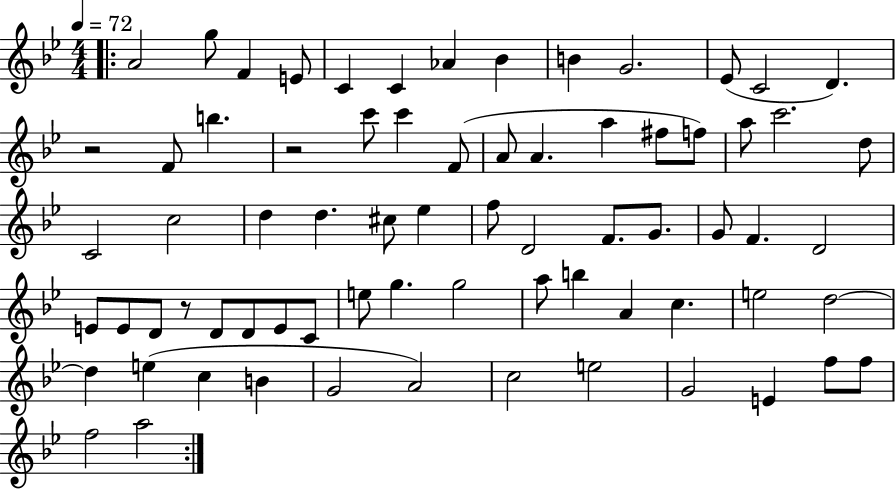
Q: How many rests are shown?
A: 3